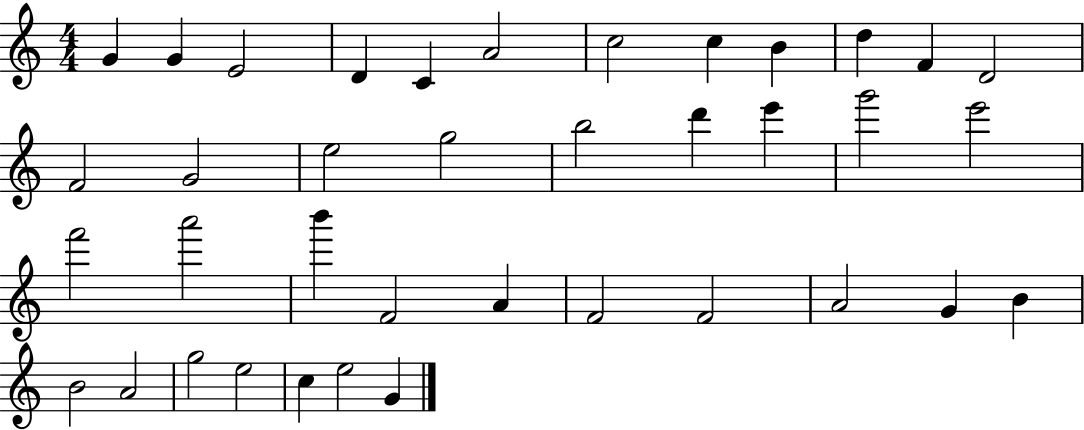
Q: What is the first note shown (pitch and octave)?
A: G4